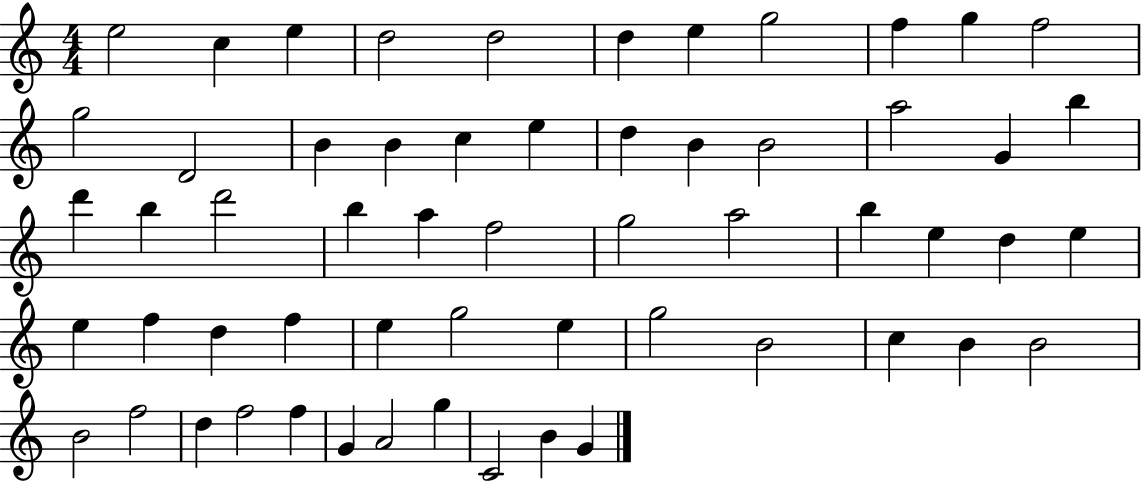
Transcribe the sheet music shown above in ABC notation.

X:1
T:
M:4/4
L:1/8
K:C
e4 c2 e2 | d4 d4 | d2 e2 g4 | f2 g2 f4 |
g4 D4 | B2 B2 c2 e2 | d2 B2 B4 | a4 G2 b2 |
d'2 b2 d'4 | b2 a2 f4 | g4 a4 | b2 e2 d2 e2 |
e2 f2 d2 f2 | e2 g4 e2 | g4 B4 | c2 B2 B4 |
B4 f4 | d2 f4 f2 | G2 A4 g2 | C4 B2 G2 |]